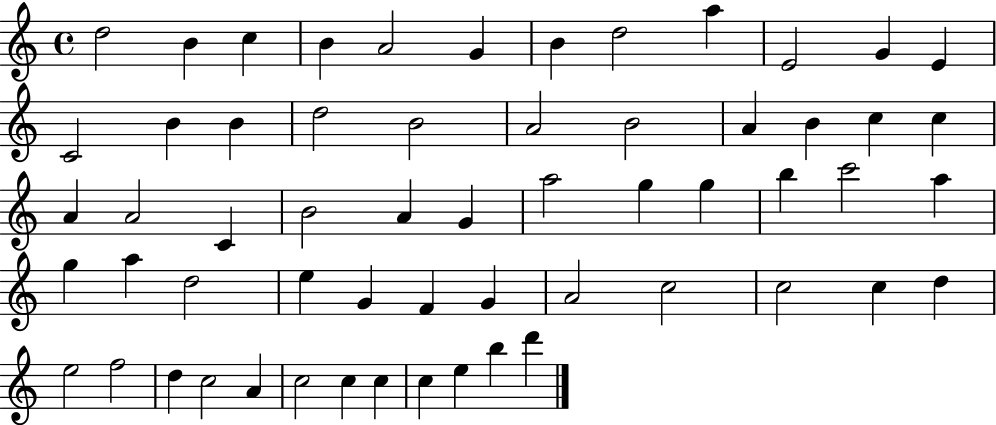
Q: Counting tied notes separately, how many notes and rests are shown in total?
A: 59